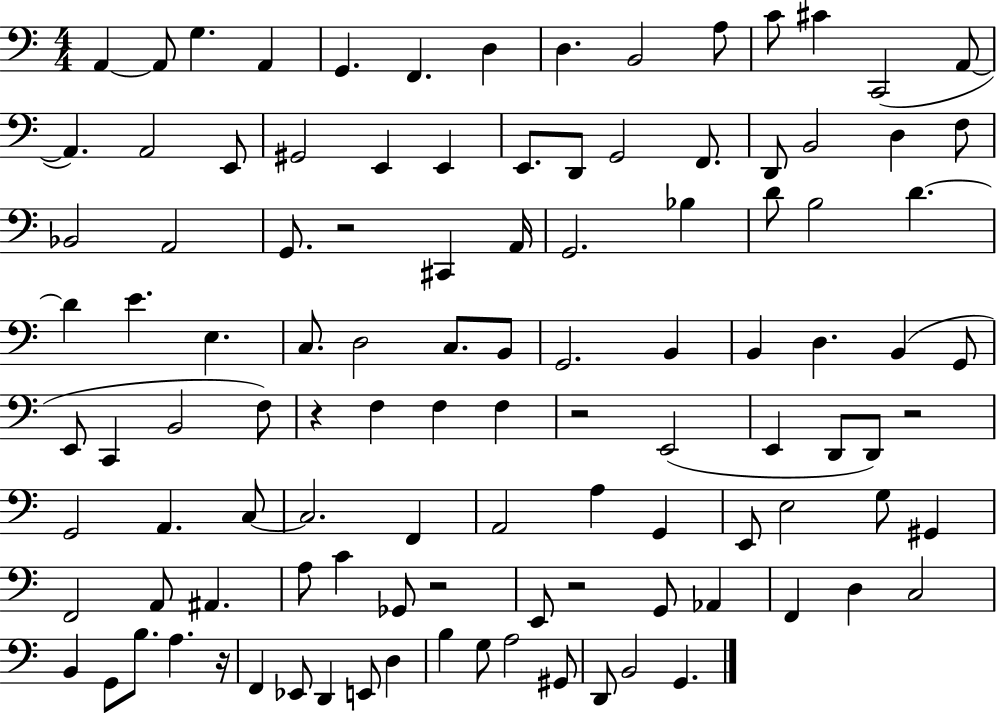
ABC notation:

X:1
T:
M:4/4
L:1/8
K:C clef=bass
A,,2- A,, G,3 A,,2 | G,,3 F,,3 D,2 | D,3 B,,4 A, | C ^C2 (=C,,4 A,,- |
A,,3) A,,4 E,, | ^G,,4 E,,2 E,,2 | E,,3/2 D,, G,,4 F,,3/2 | D,, B,,4 D,2 F, |
_B,,4 A,,4 | G,,3/2 z4 ^C,,2 A,,/2 | G,,6 _B,2 | D B,4 D3- |
D2 E3 E,3 | C,3/2 D,4 C,3/2 B,, | G,,6 B,,2 | B,,2 D,3 (B,,2 G,, |
E,, C,,2 B,,4 F,) | z2 F,2 F,2 F,2 | z4 (E,,4 | E,,2 D,, D,,) z4 |
G,,4 A,,3 C,- | C,6 F,,2 | A,,4 A,2 G,,2 | E,, E,4 G, ^G,,2 |
F,,4 A,, ^A,,3 | A, C2 _G,, z4 | E,, z4 G,, _A,,2 | F,,2 D,2 C,4 |
B,,2 G,, B,3/2 A,3 z/2 | F,,2 _E,, D,,2 =E,, D,2 | B,2 G, A,4 ^G,, | D,, B,,4 G,,3 |]